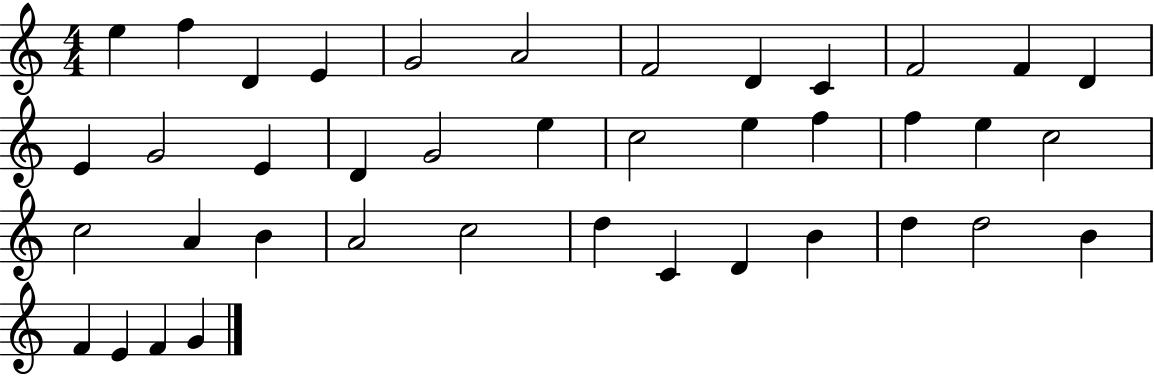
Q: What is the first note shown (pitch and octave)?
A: E5